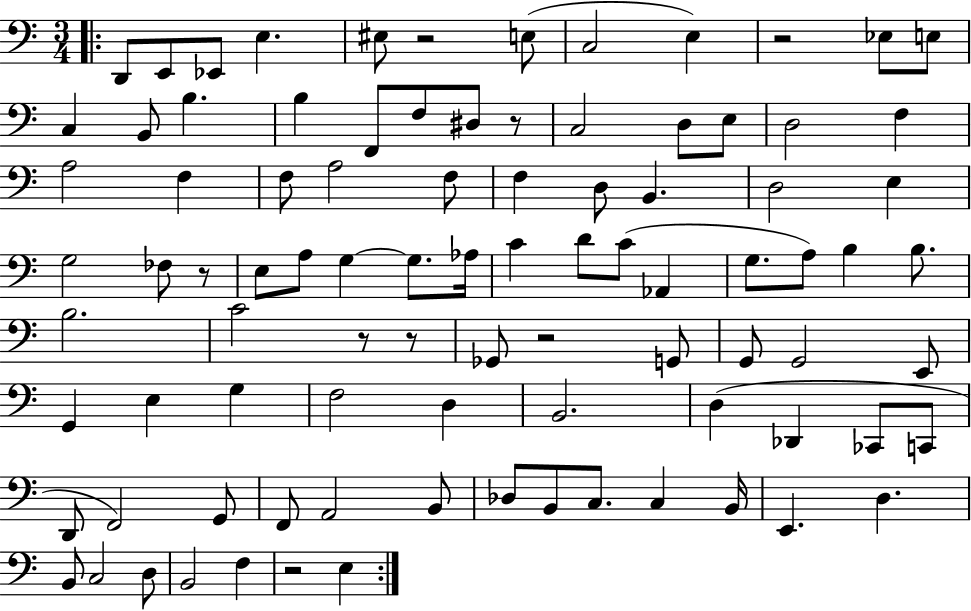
D2/e E2/e Eb2/e E3/q. E#3/e R/h E3/e C3/h E3/q R/h Eb3/e E3/e C3/q B2/e B3/q. B3/q F2/e F3/e D#3/e R/e C3/h D3/e E3/e D3/h F3/q A3/h F3/q F3/e A3/h F3/e F3/q D3/e B2/q. D3/h E3/q G3/h Fb3/e R/e E3/e A3/e G3/q G3/e. Ab3/s C4/q D4/e C4/e Ab2/q G3/e. A3/e B3/q B3/e. B3/h. C4/h R/e R/e Gb2/e R/h G2/e G2/e G2/h E2/e G2/q E3/q G3/q F3/h D3/q B2/h. D3/q Db2/q Cb2/e C2/e D2/e F2/h G2/e F2/e A2/h B2/e Db3/e B2/e C3/e. C3/q B2/s E2/q. D3/q. B2/e C3/h D3/e B2/h F3/q R/h E3/q